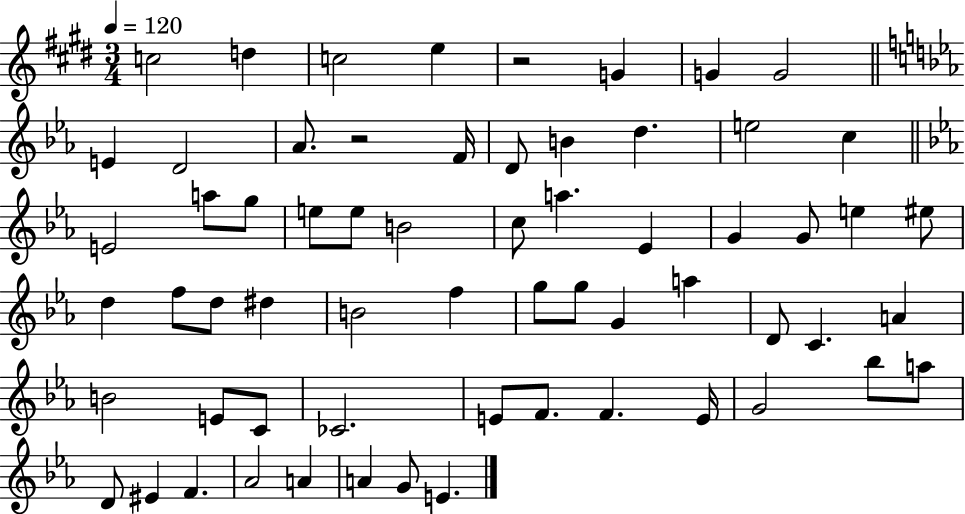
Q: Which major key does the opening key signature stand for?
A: E major